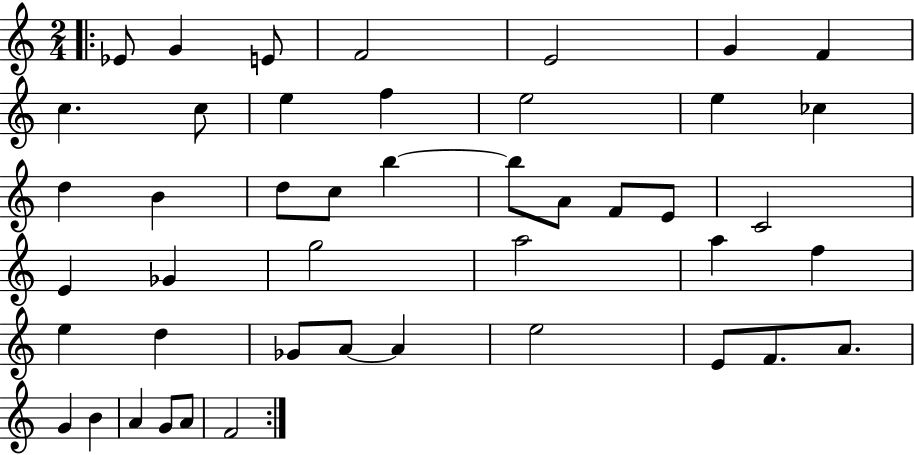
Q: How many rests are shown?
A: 0